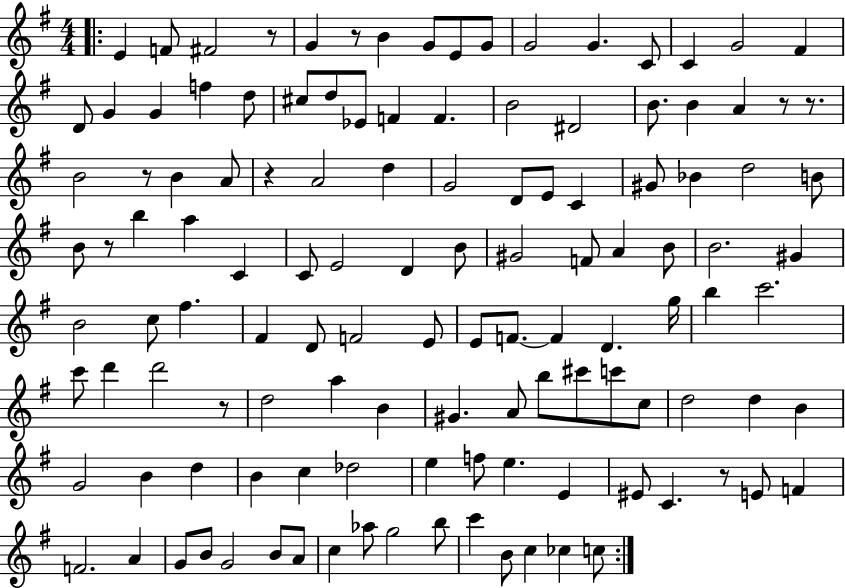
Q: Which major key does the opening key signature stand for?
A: G major